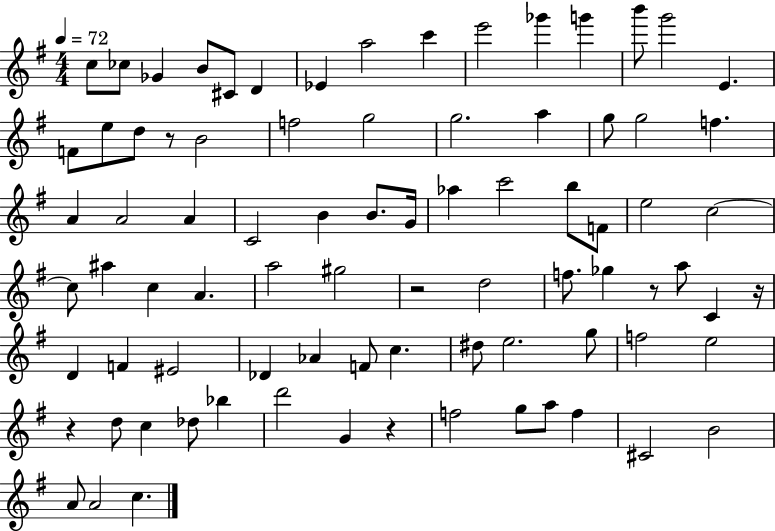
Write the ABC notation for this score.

X:1
T:
M:4/4
L:1/8
Q:1/4=72
K:G
c _c _G2 B ^C D2 | _E2 a4 c'2 | e'4 _g'2 =g'2 | b' g'4 E3 |
=F e d z B4 | =f4 g4 | g6 a2 | g g4 =f3 |
A2 A4 A2 | C4 B2 B3/2 G/2 | _a2 c'4 b =F | e4 c4- |
c ^a2 c2 =A3 | a4 ^g4 | z4 d4 | =f3/2 _g2 z a C2 z/2 |
D2 =F2 ^E4 | _D2 _A2 =F c3 | ^d e6 g | =f4 e4 |
z2 d c2 _d _b2 | d'4 G2 z2 | =f4 g a =f2 | ^C4 B4 |
A A4 c3 |]